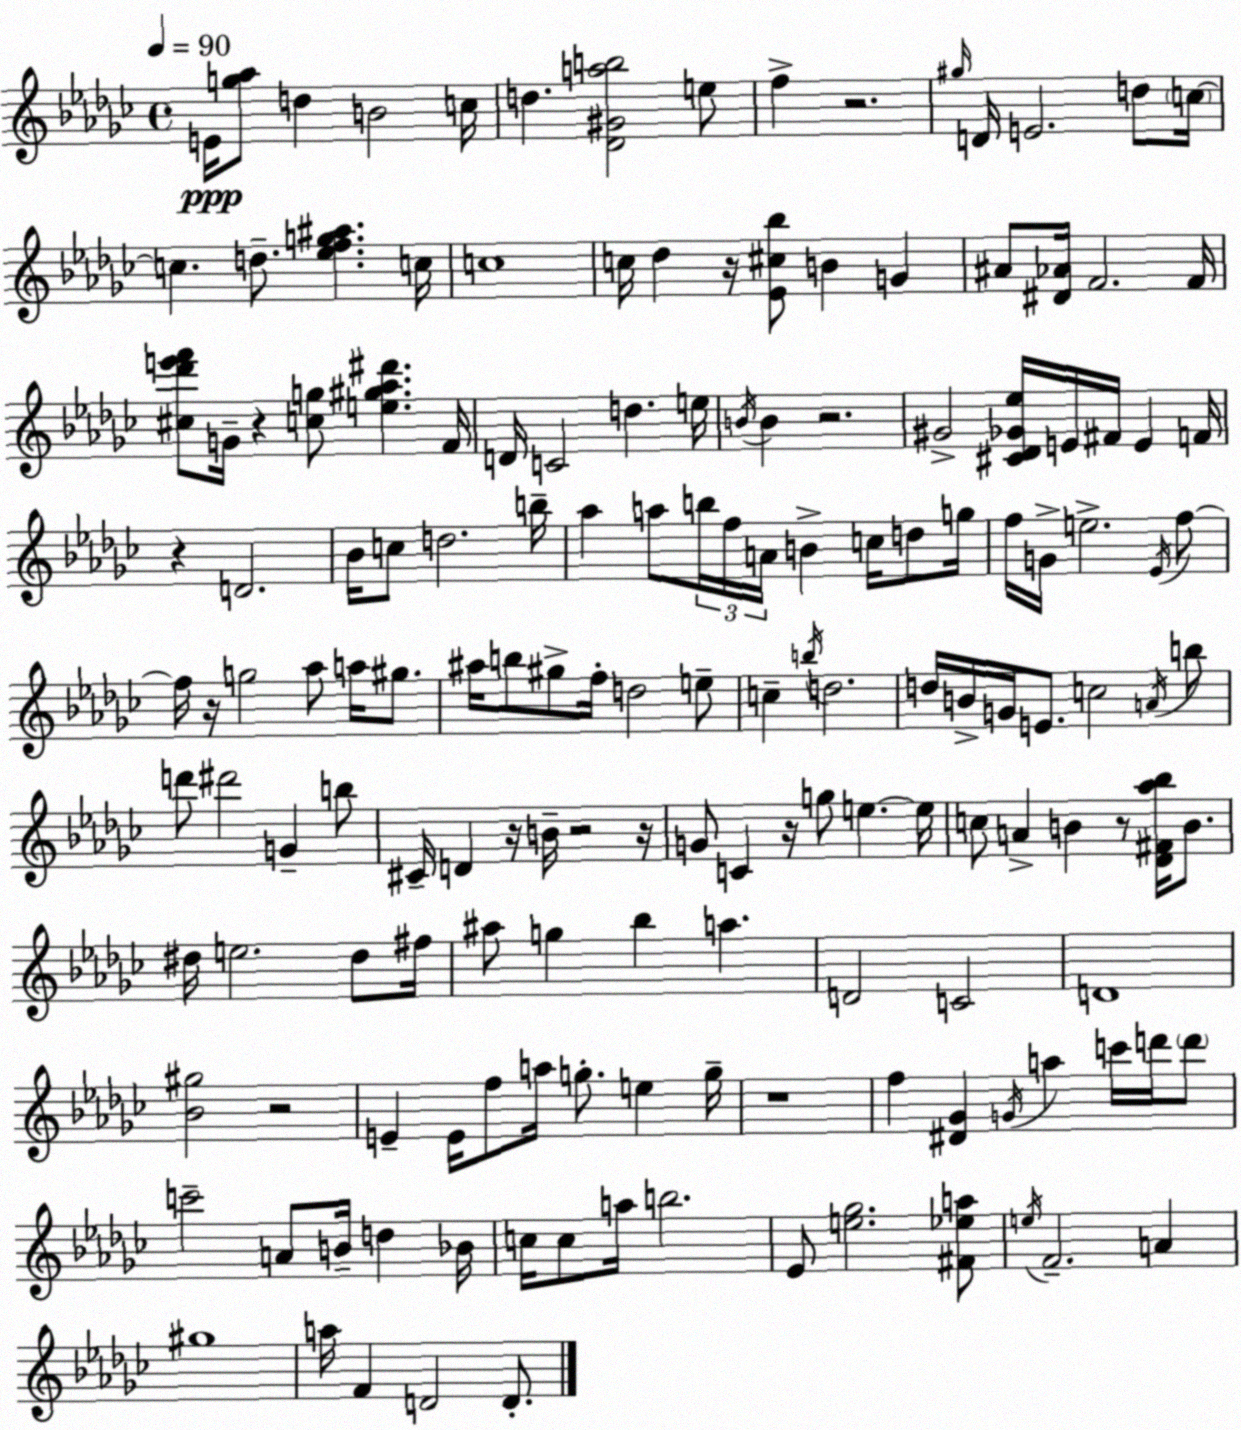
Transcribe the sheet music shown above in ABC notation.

X:1
T:
M:C
L:1/8
Q:1/4=90
K:Ebm
!ppp!=E/2 [=ga] =d2 =B4 =c/2 | =d3 [_D^G=a=b]4 =e | !accent!f2 z6 | {^g/2} =D/2 =E6 =d =c/2- |
=c3 !tenuto!=d3/2 [ef=g^a]3 =c/2 | =c8 | =c/2 d2 z/2 [E^cb] =B2 =G2 | ^A [^D_A]/2 F6 F/2 |
[^cd'=e'f'] !tenuto!=G/2 z2 [=c=g] [=e^ga^d']3 F/2 | =D/2 =C4 =d3 =e/2 | {/=B/2} =B2 z6 | !accent!^G4 [^CD_Ge]/2 =E/2 ^F/2 =E2 =F/2 |
z2 =D6 | B/2 =c =d6 !tenuto!=b/2 | a2 =a (3=b/2 f/2 =A/2 !accent!=B2 =c/2 =d =g/2 | f/2 !accent!=G/2 !accent!=e6 {/_E/2} f- |
f/2 z/2 =g4 a =a/2 ^g3/2 | ^a/2 =b !accent!^g .f/2 =d4 !tenuto!=e | !tenuto!=c2 {/=b/2} =d6 | =d/2 !accent!=B/2 =G/2 =E3/2 =c4 {/=A/2} =b |
=d' ^d'4 !tenuto!=G2 =b | !tenuto!^C/2 =D2 z/2 !tenuto!=B/2 z4 z/2 | =G =C2 z/2 =g =e3- =e/2 | =c !accent!=A2 =B2 z [D^F_a_b]/2 =B3/2 |
^d/2 =e6 ^d ^f/2 | ^a =g2 b2 =a3 | =D4 =C4 | =D8 |
[B^g]4 z4 | !tenuto!=E2 =E/2 f =a/2 .=g3/2 =e2 !tenuto!=g/2 | z8 | f2 [^DG]2 {/=G/2} =a2 =c'/2 =d'/2 =d' |
!tenuto!=c'4 =A !tenuto!=B/2 =d2 _B/2 | =c/2 =c =a/2 =b6 | E [=eg]6 [^F_e=a] | {/=e/2} !tenuto!F6 =A2 |
^g8 | =a/2 F2 =D4 .=D3/2 |]